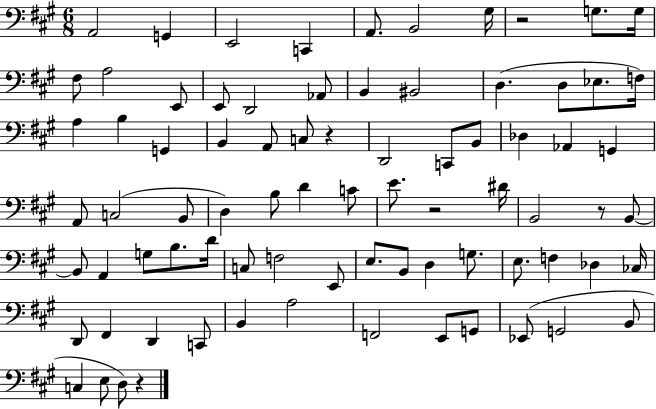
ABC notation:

X:1
T:
M:6/8
L:1/8
K:A clef=bass
A,,4 =G,,2 | E,,4 =C,,2 | A,,3/2 B,,4 G,/2 | z4 =G,3/2 =G,/2 |
F, A,4 E,, | E,, D,,4 _A,, | B,,2 ^B,,4 | (D,3 D, _E,3/2 =F,/2) |
A,2 B,2 =G,,2 | B,,2 A,, =C, z2 | D,,4 =C,, B,, | _D,2 _A,,2 =G,,2 |
A,, (=C,4 B,, | D,2) B, D2 =C | E3/2 z4 ^D/2 | B,,4 z B,,- |
B,, A,,2 =G, B,3/2 D/2 | =C, =F,4 E,, | E,3/2 B,, D,2 =G,3/2 | E,3/2 =F,2 _D,2 _C,/2 |
D,, F,,2 D,,2 =C,, | B,,2 A,4 | =F,,4 E,, =G,, | (_E,, =G,,4 B,, |
=C,2 E, D,) z2 |]